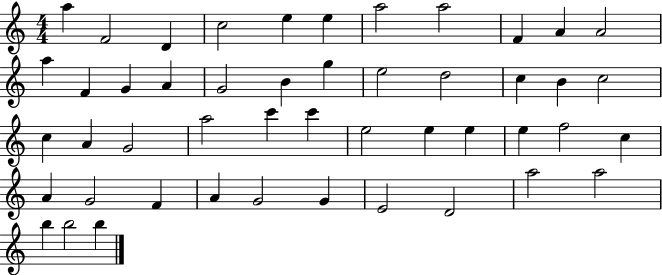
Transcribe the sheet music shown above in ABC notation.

X:1
T:
M:4/4
L:1/8
K:C
a2 F4 D2 | c4 e2 e2 | a4 a4 | F2 A2 A4 |
a2 F2 G2 A2 | G4 B2 g2 | e4 d4 | c2 B2 c4 |
c2 A2 G4 | a4 c'2 c'2 | e4 e2 e2 | e2 f4 c2 |
A2 G4 F2 | A2 G4 G2 | E4 D4 | a4 a4 |
b2 b4 b2 |]